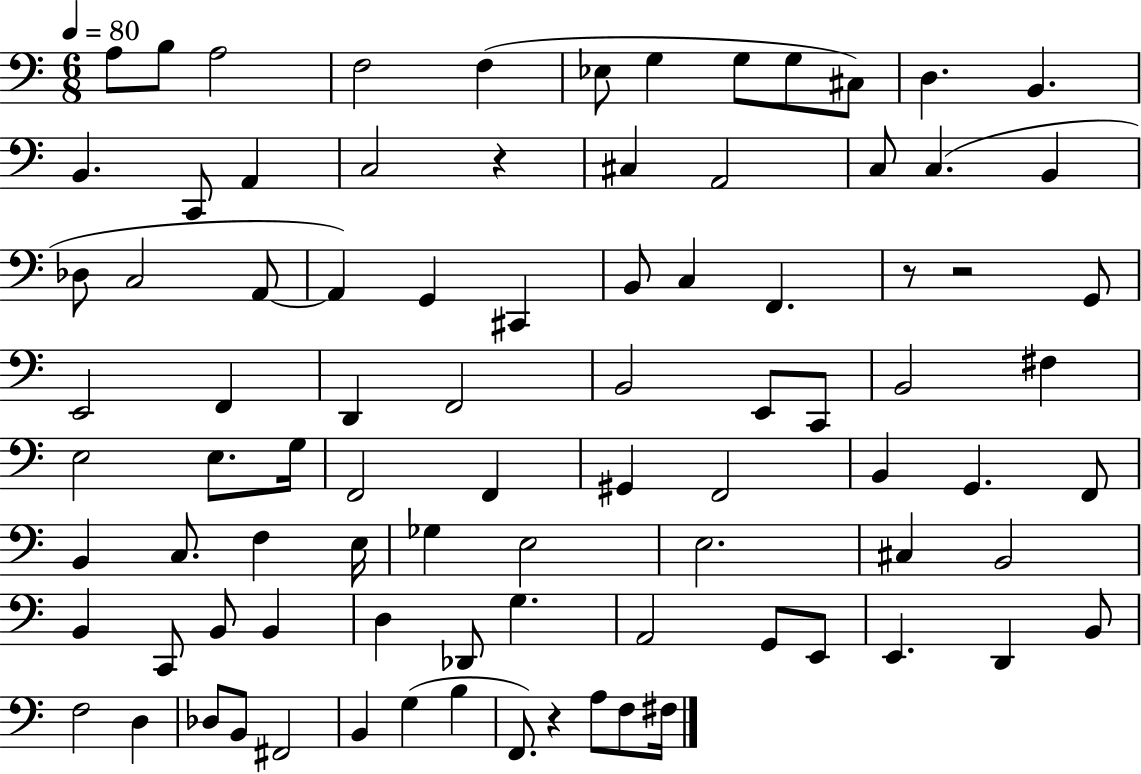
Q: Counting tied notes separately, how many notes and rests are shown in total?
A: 88